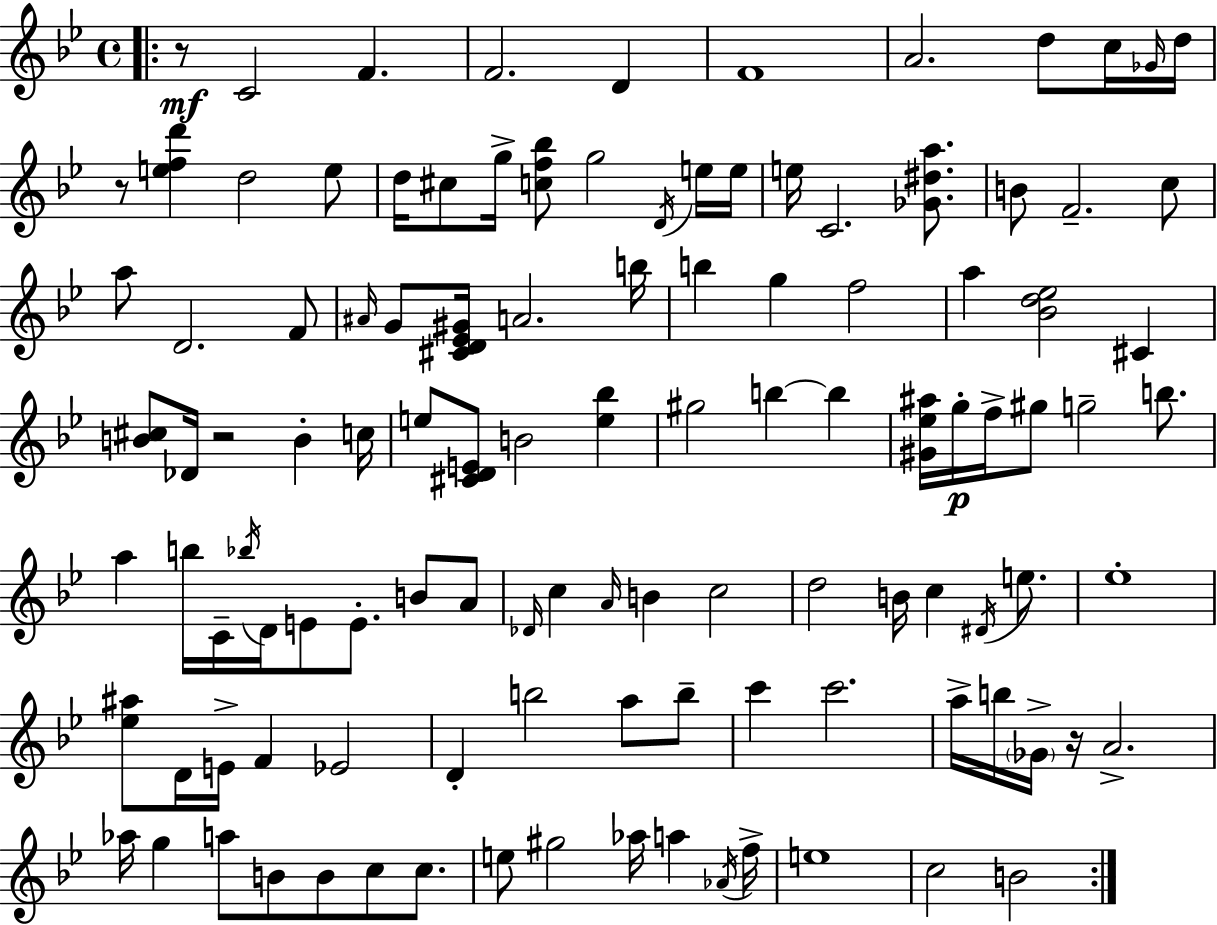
R/e C4/h F4/q. F4/h. D4/q F4/w A4/h. D5/e C5/s {Gb4/s} D5/s R/e [E5,F5,D6]/q D5/h E5/e D5/s C#5/e G5/s [C5,F5,Bb5]/e G5/h {D4/s} E5/s E5/s E5/s C4/h. [Gb4,D#5,A5]/e. B4/e F4/h. C5/e A5/e D4/h. F4/e {A#4/s} G4/e [C#4,D4,Eb4,G#4]/s A4/h. B5/s B5/q G5/q F5/h A5/q [Bb4,D5,Eb5]/h C#4/q [B4,C#5]/e Db4/s R/h B4/q C5/s E5/e [C#4,D4,E4]/e B4/h [E5,Bb5]/q G#5/h B5/q B5/q [G#4,Eb5,A#5]/s G5/s F5/s G#5/e G5/h B5/e. A5/q B5/s C4/s {Bb5/s} D4/s E4/e E4/e. B4/e A4/e {Db4/s} C5/q {A4/s} B4/q C5/h D5/h B4/s C5/q {D#4/s} E5/e. Eb5/w [Eb5,A#5]/e D4/s E4/s F4/q Eb4/h D4/q B5/h A5/e B5/e C6/q C6/h. A5/s B5/s Gb4/s R/s A4/h. Ab5/s G5/q A5/e B4/e B4/e C5/e C5/e. E5/e G#5/h Ab5/s A5/q {Ab4/s} F5/s E5/w C5/h B4/h